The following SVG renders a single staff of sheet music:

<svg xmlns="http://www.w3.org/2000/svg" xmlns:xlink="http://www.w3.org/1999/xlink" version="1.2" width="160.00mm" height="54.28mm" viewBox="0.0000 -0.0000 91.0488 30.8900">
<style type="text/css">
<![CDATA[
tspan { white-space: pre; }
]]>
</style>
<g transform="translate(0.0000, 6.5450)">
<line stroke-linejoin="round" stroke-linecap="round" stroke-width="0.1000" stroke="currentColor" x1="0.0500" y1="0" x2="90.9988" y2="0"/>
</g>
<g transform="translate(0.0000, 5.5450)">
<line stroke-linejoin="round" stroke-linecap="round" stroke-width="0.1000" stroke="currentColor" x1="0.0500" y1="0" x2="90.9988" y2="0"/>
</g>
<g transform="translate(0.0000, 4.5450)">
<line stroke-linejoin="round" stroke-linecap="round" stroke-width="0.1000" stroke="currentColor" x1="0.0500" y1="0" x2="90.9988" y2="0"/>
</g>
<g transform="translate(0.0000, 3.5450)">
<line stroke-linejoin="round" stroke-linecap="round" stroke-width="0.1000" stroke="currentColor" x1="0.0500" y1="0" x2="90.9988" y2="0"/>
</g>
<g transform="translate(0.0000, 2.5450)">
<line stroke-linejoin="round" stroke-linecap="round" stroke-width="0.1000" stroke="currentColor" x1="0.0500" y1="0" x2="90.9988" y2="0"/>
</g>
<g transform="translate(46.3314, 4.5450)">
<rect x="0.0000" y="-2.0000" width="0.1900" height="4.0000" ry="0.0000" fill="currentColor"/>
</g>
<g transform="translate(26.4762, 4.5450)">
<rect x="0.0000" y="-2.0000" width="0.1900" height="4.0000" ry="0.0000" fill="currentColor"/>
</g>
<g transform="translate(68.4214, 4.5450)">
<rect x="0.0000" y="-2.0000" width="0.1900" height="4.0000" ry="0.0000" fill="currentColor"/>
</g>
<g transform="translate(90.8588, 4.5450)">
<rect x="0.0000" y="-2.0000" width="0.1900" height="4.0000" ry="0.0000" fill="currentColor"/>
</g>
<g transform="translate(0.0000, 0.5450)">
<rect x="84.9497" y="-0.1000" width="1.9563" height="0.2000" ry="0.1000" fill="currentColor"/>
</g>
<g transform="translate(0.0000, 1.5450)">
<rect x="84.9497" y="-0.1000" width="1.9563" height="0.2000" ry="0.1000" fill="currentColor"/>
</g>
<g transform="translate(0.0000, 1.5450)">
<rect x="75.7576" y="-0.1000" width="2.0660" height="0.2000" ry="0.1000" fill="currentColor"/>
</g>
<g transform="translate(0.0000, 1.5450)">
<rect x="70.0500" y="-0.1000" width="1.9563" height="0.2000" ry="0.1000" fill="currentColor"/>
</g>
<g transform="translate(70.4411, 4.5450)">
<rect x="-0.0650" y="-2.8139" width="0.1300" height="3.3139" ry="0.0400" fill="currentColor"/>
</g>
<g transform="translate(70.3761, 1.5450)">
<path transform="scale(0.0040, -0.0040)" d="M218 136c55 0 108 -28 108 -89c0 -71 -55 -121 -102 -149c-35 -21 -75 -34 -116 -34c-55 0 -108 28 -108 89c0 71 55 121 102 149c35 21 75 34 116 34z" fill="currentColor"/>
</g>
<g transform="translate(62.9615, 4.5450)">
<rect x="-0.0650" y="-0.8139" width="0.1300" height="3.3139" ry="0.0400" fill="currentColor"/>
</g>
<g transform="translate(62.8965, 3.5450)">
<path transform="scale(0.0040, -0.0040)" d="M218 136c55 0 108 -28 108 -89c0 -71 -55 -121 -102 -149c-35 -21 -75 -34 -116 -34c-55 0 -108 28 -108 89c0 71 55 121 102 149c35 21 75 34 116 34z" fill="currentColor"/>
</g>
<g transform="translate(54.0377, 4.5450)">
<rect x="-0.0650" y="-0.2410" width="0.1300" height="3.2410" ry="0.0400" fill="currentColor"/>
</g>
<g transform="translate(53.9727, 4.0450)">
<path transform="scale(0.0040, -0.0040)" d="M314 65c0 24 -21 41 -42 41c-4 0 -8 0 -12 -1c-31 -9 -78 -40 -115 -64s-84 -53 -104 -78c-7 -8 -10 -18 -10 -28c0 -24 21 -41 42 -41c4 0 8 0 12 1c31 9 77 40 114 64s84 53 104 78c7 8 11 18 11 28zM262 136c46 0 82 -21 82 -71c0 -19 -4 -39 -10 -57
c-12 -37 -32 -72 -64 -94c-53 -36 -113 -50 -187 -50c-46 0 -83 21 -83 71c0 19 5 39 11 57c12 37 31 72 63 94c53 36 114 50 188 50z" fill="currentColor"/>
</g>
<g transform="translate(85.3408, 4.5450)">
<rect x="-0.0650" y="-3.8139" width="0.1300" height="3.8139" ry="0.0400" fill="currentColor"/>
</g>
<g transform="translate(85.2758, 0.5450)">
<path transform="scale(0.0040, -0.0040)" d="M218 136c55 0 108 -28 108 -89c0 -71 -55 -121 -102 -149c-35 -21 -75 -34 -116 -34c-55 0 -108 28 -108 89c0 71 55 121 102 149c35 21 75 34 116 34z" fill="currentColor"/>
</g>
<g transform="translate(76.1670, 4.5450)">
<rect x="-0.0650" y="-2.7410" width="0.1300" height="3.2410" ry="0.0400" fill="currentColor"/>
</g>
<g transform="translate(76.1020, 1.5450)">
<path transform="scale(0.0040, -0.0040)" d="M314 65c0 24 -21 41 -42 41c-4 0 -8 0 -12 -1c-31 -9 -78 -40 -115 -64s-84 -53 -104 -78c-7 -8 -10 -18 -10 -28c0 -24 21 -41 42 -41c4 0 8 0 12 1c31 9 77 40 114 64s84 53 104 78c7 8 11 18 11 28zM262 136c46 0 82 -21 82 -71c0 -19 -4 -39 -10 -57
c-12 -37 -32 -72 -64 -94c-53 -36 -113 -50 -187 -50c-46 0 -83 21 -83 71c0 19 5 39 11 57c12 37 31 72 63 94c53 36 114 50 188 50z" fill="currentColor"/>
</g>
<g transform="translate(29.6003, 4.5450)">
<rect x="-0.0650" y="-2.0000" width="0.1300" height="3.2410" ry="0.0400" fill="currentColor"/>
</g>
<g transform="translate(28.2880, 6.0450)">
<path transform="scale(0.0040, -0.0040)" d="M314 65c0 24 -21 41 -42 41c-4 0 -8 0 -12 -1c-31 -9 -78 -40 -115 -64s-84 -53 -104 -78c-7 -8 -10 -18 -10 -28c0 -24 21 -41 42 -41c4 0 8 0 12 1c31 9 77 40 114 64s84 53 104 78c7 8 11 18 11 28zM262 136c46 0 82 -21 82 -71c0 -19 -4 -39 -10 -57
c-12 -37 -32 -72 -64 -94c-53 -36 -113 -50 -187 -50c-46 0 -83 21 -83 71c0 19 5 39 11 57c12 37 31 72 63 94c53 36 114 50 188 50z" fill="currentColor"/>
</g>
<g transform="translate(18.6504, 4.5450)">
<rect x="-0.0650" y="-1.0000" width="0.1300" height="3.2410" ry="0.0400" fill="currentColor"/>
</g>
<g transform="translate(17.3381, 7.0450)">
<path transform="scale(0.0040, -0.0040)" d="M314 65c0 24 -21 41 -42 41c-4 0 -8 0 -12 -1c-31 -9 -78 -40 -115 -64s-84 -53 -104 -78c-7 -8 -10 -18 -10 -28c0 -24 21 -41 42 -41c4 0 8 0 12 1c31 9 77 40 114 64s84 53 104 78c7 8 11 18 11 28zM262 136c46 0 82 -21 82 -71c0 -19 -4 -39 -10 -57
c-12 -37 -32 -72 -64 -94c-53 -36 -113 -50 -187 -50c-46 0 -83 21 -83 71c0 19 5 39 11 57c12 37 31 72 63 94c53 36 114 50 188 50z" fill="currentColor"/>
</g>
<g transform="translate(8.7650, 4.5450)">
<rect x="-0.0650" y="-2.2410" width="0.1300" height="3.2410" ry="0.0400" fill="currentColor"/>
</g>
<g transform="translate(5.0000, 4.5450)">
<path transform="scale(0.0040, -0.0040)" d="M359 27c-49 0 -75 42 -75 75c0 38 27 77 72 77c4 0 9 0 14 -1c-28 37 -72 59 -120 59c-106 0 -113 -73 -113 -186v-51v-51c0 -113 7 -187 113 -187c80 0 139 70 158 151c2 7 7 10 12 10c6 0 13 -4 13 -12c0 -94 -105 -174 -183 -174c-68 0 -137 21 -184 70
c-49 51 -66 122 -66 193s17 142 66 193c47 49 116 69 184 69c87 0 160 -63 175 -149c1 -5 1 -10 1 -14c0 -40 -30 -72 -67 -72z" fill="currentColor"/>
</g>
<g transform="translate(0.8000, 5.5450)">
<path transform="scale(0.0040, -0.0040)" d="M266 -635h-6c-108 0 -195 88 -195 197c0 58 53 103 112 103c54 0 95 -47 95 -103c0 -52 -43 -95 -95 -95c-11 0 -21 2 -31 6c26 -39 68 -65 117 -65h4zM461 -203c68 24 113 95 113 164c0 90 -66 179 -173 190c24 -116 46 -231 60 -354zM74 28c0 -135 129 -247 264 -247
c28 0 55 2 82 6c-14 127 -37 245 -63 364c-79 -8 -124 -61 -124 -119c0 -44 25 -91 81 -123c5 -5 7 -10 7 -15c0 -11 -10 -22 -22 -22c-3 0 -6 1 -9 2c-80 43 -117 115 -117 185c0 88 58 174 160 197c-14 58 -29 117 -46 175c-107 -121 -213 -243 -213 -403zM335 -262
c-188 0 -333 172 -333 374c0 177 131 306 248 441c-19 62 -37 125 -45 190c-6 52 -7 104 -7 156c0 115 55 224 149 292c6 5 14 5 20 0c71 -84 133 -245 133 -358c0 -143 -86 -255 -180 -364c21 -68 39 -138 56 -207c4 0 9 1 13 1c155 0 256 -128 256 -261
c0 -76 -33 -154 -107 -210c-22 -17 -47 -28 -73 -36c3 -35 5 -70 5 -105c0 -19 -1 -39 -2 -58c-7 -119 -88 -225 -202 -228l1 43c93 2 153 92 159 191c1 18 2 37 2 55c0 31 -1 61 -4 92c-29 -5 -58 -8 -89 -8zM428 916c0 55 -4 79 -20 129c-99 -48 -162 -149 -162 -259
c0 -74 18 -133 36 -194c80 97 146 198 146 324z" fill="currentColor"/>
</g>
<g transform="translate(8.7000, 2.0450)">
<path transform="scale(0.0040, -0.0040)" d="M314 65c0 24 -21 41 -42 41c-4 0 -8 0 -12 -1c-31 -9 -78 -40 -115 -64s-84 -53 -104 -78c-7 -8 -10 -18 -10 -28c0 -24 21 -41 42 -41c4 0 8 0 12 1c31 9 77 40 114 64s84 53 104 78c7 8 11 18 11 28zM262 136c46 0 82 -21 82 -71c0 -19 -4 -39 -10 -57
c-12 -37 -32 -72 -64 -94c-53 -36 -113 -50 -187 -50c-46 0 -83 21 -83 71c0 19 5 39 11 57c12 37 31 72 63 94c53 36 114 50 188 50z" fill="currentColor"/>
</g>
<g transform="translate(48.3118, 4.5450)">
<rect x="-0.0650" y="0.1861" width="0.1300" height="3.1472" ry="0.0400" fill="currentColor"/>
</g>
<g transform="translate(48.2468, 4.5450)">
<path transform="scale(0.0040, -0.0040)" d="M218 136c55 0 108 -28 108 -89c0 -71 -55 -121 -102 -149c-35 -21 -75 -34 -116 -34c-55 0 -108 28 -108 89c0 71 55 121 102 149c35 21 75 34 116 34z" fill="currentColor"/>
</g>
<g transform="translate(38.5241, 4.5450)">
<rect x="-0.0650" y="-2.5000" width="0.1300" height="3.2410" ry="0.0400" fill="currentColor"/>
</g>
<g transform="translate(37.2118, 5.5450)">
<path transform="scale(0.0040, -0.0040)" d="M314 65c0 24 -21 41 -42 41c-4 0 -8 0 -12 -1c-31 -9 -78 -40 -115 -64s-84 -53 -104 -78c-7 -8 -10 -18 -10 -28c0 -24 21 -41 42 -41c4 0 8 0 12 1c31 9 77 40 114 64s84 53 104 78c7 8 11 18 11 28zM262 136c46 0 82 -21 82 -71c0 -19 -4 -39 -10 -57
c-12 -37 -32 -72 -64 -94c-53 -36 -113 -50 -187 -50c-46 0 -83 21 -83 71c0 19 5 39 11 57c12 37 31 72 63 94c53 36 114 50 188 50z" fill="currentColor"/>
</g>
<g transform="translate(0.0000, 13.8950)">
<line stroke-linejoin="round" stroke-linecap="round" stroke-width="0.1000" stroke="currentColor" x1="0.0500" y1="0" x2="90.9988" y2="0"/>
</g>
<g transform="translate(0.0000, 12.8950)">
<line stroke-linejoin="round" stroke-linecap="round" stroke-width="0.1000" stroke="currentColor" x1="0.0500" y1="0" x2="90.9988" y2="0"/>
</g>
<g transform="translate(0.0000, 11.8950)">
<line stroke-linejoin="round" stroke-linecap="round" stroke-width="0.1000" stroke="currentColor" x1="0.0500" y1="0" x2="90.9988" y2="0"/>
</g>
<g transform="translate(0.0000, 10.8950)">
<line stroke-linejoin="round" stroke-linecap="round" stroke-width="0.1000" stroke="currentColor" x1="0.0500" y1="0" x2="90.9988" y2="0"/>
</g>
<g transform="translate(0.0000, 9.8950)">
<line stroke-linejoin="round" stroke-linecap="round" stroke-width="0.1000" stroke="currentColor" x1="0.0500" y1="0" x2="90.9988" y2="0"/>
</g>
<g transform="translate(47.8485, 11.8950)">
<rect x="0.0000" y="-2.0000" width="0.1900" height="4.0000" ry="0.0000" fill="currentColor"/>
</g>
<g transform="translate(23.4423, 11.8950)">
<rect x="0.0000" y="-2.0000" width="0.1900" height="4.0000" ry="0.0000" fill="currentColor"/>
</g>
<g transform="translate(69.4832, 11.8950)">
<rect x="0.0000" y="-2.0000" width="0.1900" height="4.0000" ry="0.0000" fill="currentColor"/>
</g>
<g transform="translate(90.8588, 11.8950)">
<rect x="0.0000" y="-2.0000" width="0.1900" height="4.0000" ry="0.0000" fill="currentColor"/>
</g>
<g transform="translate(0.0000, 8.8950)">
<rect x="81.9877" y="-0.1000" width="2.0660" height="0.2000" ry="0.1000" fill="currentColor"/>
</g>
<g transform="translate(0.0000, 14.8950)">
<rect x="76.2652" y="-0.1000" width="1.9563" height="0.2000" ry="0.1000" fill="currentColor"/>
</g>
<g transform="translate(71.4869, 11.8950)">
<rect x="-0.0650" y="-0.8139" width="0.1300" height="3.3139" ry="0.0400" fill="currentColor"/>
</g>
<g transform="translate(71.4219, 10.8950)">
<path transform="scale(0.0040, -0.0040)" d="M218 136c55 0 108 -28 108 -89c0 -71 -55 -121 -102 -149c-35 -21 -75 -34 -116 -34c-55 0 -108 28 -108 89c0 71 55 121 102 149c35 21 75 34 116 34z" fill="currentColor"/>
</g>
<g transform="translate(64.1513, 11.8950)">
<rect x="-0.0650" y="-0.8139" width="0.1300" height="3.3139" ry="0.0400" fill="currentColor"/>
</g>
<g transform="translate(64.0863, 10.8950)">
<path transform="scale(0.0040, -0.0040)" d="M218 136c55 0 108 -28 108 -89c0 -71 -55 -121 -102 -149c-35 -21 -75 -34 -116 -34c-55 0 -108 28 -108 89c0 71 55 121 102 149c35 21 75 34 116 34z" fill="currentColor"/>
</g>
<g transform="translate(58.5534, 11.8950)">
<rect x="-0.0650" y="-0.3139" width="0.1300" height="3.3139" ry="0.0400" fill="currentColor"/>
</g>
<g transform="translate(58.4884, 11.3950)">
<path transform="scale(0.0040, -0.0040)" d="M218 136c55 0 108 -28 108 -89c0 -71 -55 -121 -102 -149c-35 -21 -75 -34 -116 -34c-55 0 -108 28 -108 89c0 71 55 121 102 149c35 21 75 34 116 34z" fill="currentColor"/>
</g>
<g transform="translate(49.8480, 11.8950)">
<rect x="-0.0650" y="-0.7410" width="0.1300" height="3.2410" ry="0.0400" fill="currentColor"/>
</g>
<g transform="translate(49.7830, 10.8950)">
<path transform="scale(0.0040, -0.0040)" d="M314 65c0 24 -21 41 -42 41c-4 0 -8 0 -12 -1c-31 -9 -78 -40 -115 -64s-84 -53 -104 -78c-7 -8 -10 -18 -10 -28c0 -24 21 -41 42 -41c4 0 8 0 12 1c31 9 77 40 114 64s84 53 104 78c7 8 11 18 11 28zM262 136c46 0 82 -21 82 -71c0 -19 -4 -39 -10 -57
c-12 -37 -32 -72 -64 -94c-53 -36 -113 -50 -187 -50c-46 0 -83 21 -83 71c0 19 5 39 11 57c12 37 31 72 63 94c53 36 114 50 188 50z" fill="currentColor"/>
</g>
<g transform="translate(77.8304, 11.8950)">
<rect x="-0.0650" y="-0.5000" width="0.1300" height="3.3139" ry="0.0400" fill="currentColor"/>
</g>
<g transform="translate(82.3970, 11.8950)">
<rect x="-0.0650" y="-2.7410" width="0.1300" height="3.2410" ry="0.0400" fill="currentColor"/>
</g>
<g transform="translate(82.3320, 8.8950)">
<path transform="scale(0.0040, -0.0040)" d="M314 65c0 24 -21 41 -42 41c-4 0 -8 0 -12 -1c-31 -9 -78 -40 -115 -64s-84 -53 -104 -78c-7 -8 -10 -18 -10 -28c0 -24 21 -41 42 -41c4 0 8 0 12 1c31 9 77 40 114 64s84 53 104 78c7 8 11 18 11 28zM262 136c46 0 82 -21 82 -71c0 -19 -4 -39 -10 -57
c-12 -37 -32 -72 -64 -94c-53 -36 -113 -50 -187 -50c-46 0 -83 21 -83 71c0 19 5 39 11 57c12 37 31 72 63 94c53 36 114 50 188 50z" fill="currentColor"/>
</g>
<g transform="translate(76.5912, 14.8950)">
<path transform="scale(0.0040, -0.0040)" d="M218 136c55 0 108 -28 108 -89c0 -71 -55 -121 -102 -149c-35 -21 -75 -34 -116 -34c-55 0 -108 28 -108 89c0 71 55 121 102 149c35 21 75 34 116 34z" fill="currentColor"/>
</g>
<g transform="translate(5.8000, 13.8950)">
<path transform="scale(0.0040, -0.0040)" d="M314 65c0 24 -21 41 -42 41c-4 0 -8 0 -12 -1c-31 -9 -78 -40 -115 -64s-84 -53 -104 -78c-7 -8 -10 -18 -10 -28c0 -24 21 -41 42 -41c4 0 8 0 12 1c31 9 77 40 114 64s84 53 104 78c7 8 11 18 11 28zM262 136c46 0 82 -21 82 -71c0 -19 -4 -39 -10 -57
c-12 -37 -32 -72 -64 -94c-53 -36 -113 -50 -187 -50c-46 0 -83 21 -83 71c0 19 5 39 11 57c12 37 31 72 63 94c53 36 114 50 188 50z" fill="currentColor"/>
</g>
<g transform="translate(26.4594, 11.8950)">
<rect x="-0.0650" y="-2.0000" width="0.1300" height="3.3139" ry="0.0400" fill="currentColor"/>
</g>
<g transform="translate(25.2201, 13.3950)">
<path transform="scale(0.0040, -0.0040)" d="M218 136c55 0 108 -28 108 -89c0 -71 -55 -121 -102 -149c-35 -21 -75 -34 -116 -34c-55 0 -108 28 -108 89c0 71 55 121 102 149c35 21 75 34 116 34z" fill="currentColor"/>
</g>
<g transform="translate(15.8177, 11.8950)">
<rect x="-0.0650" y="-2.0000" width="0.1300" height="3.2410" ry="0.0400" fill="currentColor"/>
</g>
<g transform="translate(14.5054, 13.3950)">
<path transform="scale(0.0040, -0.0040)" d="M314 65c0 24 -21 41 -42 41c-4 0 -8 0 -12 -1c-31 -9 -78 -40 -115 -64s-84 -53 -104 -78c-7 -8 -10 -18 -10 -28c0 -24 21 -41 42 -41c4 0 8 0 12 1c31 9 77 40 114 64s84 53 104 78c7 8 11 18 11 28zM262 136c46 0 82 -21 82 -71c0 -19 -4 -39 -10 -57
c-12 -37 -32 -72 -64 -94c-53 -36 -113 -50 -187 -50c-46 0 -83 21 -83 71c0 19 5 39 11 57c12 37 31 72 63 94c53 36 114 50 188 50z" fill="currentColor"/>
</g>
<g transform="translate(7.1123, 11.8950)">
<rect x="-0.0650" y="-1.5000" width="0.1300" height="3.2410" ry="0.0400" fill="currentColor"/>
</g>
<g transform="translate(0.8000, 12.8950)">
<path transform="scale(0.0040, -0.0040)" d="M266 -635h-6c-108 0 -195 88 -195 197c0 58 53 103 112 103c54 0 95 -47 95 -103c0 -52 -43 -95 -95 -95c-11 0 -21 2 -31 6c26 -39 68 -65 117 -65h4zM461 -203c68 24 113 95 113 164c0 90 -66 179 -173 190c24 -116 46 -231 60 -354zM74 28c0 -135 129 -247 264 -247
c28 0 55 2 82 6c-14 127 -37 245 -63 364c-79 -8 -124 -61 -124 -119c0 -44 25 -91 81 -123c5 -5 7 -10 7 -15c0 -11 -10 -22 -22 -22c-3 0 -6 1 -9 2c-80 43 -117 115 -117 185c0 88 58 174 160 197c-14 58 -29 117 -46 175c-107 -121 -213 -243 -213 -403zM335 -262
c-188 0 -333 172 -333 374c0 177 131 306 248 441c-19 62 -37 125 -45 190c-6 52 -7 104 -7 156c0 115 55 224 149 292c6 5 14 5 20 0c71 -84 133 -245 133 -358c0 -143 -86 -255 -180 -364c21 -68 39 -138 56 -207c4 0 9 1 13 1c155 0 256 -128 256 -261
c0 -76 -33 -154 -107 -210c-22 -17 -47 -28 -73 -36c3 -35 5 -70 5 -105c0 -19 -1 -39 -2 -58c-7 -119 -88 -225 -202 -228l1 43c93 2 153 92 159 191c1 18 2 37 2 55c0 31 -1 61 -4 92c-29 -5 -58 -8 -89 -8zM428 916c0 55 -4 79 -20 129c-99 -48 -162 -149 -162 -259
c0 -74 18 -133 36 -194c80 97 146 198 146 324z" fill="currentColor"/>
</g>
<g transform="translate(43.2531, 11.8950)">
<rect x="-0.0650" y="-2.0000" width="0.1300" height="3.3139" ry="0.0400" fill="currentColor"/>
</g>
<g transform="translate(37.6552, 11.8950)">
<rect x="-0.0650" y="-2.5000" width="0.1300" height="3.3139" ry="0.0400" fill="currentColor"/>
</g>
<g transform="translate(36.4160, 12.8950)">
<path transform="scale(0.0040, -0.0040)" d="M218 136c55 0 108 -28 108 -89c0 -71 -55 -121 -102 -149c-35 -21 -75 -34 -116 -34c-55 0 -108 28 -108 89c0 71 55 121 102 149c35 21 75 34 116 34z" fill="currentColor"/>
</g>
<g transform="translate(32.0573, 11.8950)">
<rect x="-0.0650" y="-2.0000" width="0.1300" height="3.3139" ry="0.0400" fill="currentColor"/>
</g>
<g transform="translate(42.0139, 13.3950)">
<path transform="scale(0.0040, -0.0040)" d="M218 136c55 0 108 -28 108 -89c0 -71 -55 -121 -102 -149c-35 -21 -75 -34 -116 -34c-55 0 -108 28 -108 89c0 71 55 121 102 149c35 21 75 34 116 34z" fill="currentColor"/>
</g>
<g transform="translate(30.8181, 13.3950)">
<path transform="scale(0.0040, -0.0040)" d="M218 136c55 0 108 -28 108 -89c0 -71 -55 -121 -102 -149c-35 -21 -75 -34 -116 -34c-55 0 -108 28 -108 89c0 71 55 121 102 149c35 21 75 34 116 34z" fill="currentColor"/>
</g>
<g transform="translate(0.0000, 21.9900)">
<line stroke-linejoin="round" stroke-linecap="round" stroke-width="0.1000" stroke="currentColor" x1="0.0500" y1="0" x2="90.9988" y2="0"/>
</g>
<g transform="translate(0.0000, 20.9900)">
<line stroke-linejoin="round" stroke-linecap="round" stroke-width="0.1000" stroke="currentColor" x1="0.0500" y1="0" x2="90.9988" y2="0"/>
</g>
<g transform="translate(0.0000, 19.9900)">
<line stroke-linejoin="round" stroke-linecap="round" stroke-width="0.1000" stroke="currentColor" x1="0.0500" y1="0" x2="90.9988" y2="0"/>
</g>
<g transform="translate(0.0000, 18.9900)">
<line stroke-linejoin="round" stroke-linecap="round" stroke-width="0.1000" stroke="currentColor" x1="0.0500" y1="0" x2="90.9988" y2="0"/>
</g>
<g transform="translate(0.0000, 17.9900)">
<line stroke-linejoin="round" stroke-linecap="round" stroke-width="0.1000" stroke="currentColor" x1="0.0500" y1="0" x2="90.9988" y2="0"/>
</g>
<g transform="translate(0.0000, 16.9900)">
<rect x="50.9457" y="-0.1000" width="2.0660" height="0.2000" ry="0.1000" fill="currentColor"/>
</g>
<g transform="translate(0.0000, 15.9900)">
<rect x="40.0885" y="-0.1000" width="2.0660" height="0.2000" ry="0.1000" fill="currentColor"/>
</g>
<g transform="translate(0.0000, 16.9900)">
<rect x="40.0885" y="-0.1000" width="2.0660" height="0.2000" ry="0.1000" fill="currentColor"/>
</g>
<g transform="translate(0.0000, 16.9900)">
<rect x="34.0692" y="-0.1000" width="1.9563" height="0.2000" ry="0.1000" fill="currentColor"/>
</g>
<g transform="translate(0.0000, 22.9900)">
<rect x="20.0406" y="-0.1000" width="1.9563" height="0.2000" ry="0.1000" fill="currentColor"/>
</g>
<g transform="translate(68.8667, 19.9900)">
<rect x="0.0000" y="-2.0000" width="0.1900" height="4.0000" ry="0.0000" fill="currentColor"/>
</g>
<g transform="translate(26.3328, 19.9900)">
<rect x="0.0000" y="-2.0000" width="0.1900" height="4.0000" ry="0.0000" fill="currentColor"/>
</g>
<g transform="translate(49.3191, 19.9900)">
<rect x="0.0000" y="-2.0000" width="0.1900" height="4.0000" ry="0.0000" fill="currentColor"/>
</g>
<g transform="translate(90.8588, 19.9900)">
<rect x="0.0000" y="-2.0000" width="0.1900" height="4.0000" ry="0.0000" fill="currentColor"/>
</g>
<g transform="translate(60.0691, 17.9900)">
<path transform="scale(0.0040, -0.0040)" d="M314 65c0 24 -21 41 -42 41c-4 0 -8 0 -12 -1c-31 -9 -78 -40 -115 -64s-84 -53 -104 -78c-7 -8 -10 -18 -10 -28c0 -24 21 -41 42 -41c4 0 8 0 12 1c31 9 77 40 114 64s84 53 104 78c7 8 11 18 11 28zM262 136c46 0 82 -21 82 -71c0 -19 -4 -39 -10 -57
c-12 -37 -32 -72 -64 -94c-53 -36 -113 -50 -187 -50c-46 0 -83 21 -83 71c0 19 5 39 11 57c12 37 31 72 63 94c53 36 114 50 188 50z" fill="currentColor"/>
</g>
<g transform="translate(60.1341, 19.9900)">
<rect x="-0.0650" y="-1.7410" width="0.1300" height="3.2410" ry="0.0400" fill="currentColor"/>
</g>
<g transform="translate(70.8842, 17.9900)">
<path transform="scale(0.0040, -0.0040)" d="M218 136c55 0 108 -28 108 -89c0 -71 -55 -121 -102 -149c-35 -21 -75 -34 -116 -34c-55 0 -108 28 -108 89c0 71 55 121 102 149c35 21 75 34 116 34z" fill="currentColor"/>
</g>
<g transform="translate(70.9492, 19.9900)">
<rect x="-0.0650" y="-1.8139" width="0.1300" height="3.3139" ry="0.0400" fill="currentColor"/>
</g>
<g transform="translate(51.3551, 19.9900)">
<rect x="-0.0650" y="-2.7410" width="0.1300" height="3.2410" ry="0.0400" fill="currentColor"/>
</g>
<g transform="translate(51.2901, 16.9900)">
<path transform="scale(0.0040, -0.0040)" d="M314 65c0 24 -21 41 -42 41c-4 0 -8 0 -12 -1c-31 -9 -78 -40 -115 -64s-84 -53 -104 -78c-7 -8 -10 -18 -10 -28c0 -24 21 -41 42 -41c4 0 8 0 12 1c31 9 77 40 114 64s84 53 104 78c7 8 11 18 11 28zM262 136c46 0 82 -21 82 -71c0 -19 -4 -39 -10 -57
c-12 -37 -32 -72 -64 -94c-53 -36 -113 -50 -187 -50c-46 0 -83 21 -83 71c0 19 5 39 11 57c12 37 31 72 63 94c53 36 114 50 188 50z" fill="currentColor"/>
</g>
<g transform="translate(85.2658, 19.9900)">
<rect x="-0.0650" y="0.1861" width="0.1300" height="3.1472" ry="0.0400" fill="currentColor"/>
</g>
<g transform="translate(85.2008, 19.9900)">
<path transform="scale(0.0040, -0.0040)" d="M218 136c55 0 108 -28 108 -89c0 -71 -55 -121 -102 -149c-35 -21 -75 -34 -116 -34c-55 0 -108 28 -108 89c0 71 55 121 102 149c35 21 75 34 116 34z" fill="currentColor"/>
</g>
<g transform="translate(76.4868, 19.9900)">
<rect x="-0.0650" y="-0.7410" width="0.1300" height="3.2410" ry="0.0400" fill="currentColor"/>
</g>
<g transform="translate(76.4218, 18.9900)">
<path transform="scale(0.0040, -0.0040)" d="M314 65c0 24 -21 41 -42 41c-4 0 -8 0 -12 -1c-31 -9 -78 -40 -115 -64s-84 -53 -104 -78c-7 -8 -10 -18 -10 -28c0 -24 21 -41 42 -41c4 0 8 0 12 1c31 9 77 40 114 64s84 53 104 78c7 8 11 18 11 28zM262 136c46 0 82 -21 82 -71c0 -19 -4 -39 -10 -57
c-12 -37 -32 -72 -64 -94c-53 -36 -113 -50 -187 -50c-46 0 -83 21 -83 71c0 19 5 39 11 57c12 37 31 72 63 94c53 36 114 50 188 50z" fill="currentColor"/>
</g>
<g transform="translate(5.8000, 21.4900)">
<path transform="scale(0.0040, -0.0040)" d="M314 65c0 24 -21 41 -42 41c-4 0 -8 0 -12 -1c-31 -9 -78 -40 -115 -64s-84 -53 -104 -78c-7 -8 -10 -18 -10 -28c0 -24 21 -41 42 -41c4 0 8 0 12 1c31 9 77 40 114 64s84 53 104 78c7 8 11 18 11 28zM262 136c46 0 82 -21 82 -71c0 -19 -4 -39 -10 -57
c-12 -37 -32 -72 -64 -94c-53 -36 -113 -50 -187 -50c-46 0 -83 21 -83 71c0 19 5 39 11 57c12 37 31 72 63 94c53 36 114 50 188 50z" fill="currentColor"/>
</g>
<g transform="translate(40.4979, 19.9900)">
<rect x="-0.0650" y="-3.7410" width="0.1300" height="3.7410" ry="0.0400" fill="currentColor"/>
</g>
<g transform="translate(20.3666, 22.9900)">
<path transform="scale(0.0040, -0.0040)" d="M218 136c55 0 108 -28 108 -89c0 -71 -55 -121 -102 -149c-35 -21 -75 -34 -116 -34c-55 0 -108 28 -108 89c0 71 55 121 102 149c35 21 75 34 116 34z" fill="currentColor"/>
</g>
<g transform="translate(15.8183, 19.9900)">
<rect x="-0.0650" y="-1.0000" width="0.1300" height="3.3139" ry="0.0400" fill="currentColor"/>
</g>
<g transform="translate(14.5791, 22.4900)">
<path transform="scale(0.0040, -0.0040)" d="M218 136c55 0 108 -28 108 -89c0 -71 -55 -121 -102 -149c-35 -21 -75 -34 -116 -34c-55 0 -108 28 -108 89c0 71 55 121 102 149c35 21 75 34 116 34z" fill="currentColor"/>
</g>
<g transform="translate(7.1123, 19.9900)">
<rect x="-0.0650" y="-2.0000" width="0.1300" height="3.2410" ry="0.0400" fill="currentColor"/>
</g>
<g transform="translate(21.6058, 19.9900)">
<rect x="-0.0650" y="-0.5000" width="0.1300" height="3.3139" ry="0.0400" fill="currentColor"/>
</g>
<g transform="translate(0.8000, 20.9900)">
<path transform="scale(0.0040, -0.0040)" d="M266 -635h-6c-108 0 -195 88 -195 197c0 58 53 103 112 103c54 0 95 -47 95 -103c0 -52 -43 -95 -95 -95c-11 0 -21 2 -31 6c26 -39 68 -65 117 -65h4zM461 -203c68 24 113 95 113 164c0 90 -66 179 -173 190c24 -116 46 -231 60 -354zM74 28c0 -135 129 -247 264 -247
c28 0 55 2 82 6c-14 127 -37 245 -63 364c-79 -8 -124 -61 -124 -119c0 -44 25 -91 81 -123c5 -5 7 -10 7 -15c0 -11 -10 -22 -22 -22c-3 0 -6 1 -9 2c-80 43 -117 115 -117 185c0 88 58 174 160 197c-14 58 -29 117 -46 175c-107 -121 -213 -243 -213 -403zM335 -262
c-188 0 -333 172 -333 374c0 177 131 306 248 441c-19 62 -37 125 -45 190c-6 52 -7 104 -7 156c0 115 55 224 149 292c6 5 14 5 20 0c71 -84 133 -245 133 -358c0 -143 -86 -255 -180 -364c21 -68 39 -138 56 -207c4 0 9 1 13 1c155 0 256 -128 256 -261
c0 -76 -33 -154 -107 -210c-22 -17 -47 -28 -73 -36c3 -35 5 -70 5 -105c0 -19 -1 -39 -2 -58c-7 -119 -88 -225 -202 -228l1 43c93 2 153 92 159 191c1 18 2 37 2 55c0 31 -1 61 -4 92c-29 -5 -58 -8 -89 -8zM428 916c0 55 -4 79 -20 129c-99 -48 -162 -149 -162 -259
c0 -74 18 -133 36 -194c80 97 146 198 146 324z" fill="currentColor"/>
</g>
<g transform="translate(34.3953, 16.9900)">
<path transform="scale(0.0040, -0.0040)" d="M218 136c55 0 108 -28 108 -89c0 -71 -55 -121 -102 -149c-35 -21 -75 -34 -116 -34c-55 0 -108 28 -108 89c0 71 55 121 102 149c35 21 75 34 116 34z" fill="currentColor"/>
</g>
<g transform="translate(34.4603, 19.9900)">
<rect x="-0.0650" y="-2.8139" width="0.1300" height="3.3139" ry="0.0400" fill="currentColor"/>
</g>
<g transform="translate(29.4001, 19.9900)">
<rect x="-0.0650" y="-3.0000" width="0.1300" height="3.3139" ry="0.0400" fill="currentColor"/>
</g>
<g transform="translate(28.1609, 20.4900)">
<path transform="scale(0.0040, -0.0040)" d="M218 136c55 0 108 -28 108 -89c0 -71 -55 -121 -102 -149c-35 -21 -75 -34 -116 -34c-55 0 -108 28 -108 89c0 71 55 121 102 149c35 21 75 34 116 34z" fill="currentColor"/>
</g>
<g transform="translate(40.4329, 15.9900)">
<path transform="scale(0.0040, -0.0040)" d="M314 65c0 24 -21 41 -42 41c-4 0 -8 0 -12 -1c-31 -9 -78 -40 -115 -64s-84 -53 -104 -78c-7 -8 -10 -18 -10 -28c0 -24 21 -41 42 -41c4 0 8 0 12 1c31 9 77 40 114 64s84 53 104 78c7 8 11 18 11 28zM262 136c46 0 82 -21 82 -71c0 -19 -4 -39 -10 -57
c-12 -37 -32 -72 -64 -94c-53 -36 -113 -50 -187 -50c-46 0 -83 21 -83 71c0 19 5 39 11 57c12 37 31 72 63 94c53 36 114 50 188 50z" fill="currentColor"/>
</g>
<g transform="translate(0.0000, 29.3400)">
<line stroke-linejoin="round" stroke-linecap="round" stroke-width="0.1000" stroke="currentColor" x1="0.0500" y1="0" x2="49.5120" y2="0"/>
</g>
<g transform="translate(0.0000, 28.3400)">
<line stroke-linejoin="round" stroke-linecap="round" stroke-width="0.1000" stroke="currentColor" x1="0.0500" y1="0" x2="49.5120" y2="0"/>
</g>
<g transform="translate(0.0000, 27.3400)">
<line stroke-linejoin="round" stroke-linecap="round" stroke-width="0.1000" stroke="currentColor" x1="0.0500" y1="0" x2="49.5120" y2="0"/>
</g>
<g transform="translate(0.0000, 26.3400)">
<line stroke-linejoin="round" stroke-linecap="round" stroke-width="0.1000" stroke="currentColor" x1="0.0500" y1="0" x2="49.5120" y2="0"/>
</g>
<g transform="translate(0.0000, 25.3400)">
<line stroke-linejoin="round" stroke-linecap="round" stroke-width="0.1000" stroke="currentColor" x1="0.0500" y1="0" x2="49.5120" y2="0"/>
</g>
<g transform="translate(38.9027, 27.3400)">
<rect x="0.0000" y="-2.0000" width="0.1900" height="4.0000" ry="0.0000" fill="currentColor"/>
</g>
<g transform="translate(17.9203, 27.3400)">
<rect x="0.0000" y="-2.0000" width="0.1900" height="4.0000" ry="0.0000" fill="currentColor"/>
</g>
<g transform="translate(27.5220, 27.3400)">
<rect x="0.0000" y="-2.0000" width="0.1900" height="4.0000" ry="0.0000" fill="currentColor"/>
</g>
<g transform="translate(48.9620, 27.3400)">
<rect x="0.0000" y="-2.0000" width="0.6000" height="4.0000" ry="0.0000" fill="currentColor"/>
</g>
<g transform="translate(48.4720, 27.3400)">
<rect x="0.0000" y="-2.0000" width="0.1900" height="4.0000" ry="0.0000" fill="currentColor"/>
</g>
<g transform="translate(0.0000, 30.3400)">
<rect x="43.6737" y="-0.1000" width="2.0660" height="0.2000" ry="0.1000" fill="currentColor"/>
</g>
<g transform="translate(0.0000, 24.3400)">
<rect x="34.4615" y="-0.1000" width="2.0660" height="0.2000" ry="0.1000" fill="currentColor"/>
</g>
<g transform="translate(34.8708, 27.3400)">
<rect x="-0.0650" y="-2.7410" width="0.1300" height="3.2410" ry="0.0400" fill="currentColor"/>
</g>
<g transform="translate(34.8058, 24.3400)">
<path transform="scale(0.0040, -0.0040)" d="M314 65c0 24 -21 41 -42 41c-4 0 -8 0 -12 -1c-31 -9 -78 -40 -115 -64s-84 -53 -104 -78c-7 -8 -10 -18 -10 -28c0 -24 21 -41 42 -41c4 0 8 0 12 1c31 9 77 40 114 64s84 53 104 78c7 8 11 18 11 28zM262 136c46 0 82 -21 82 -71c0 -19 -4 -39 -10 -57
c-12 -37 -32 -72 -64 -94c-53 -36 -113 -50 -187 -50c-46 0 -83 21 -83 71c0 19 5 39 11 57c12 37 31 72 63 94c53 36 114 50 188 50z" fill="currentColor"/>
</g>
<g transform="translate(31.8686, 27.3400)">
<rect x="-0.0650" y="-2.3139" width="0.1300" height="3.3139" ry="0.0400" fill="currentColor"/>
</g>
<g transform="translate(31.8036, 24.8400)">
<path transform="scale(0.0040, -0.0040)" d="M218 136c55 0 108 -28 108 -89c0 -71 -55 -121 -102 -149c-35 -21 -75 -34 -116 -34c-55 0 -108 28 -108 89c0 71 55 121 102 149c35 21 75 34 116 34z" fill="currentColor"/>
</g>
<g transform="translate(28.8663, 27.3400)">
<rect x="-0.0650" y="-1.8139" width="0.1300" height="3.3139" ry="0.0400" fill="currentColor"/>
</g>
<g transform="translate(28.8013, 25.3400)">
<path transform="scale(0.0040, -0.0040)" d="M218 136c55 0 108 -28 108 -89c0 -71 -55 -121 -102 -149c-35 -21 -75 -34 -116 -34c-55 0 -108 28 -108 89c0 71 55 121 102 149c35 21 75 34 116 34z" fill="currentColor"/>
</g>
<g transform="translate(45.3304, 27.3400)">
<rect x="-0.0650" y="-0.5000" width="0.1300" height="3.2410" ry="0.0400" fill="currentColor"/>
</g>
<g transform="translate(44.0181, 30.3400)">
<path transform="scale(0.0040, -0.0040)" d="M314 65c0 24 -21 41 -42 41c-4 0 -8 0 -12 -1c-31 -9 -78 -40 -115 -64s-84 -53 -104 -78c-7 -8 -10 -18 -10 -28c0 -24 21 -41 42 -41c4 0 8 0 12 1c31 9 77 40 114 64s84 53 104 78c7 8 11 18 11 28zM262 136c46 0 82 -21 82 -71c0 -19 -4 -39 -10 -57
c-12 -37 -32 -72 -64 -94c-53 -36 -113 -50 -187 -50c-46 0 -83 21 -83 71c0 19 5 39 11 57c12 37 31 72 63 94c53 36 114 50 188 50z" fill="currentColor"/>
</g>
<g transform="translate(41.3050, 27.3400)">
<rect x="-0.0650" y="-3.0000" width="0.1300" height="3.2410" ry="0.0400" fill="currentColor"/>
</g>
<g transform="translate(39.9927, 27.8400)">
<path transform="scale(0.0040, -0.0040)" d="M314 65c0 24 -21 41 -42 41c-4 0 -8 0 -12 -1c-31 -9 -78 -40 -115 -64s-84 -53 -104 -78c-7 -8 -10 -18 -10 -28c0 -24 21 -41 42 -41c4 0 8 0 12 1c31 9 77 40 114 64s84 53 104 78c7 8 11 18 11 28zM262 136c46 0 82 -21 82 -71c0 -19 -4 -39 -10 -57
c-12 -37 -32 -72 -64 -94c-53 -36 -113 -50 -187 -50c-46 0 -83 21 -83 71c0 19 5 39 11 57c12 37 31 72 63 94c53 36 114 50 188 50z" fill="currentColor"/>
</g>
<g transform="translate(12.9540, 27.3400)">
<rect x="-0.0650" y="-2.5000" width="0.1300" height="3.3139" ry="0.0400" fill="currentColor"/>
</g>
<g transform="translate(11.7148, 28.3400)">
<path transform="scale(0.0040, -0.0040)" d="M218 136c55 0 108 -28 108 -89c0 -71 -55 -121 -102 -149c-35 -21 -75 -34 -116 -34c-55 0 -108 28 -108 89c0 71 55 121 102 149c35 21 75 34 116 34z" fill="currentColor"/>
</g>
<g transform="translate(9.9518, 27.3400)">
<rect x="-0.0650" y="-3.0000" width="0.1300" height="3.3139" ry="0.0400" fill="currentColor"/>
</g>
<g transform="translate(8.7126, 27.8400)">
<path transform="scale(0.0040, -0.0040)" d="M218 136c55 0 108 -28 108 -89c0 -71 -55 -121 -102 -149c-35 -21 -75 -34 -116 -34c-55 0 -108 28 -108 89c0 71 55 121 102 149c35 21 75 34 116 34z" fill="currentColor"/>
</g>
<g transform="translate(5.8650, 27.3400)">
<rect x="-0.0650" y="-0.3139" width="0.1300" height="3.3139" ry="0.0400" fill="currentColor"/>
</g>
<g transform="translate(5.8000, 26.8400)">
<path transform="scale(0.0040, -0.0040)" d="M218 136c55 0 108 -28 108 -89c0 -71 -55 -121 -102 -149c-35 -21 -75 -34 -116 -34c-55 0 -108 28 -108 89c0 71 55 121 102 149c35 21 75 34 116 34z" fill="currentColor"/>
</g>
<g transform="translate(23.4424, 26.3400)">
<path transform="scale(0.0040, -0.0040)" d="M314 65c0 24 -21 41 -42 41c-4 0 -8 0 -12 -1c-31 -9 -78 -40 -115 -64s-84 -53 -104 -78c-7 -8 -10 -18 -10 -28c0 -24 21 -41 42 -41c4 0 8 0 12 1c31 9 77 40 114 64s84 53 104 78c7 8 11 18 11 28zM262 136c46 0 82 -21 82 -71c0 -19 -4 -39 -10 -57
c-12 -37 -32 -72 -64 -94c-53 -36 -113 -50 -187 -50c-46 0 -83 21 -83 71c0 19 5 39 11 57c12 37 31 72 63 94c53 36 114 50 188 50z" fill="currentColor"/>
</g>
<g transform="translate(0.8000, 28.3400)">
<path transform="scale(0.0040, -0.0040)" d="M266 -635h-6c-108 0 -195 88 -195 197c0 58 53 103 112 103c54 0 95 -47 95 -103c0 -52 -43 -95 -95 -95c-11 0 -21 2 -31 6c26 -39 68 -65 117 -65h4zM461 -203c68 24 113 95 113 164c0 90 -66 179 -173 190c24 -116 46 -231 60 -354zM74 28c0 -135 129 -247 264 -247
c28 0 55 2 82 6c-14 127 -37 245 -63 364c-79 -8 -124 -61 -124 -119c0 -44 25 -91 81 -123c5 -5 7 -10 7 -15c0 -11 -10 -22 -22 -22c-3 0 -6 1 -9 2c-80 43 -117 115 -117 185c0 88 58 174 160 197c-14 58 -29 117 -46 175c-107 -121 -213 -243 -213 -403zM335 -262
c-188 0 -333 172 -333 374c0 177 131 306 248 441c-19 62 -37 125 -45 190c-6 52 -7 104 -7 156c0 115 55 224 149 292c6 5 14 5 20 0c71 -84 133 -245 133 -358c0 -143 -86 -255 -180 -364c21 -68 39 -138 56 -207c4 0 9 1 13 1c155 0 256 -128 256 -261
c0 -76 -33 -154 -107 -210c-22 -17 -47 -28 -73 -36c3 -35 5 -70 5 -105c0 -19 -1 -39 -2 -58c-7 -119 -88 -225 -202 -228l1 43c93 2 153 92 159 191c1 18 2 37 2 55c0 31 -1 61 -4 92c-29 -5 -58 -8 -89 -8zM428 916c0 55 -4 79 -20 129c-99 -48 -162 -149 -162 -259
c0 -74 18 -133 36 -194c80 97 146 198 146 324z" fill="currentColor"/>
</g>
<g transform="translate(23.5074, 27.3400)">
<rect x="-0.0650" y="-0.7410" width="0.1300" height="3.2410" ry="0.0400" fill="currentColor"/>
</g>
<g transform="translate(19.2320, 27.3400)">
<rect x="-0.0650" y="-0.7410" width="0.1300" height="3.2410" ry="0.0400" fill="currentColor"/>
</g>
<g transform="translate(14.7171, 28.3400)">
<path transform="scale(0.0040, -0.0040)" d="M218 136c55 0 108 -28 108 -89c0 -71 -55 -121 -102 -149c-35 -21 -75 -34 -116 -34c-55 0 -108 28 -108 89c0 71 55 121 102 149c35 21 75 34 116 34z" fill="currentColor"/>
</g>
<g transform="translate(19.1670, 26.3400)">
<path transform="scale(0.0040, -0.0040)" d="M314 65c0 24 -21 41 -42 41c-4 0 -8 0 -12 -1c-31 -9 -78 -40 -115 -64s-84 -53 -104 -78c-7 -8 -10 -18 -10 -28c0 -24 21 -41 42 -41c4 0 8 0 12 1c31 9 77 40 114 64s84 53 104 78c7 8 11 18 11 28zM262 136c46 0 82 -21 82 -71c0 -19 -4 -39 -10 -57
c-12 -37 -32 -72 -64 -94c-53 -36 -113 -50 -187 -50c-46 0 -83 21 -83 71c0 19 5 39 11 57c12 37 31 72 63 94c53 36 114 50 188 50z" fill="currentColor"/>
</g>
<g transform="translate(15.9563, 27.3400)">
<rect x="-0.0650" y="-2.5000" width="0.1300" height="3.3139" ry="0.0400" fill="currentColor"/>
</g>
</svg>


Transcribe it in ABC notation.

X:1
T:
M:C
L:1/8
K:C
g4 D4 | F4 G4 | B2 c4 d2 | a2 a4 c'2 |
E4 F4 | F2 F2 G2 F2 | d4 c2 d2 | d2 C2 a4 |
F4 D2 C2 | A2 a2 c'4 | a4 f4 | f2 d4 B2 |
c2 A2 G2 G2 | d4 d4 | f2 g2 a4 | A4 C4 |]